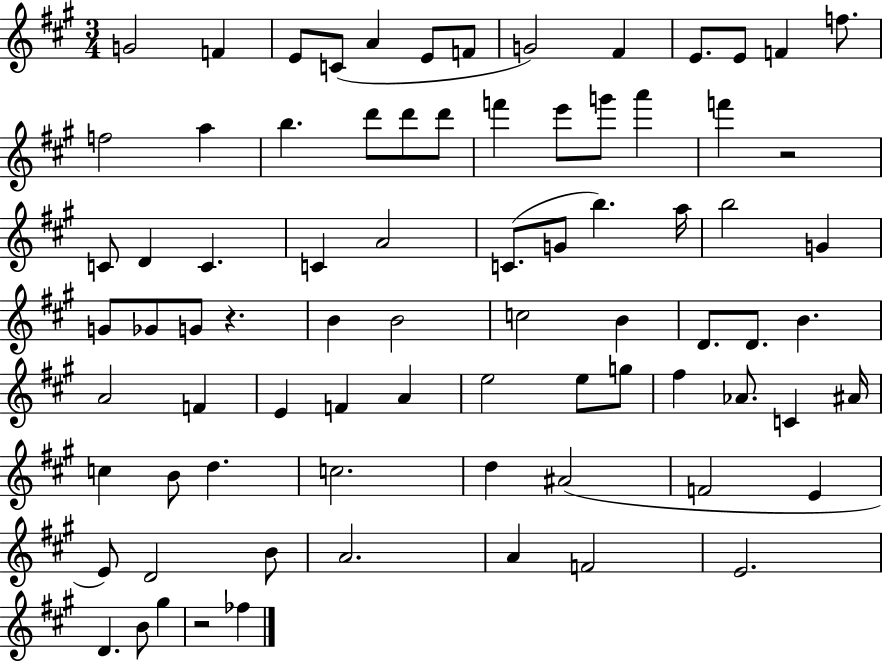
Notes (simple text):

G4/h F4/q E4/e C4/e A4/q E4/e F4/e G4/h F#4/q E4/e. E4/e F4/q F5/e. F5/h A5/q B5/q. D6/e D6/e D6/e F6/q E6/e G6/e A6/q F6/q R/h C4/e D4/q C4/q. C4/q A4/h C4/e. G4/e B5/q. A5/s B5/h G4/q G4/e Gb4/e G4/e R/q. B4/q B4/h C5/h B4/q D4/e. D4/e. B4/q. A4/h F4/q E4/q F4/q A4/q E5/h E5/e G5/e F#5/q Ab4/e. C4/q A#4/s C5/q B4/e D5/q. C5/h. D5/q A#4/h F4/h E4/q E4/e D4/h B4/e A4/h. A4/q F4/h E4/h. D4/q. B4/e G#5/q R/h Fb5/q